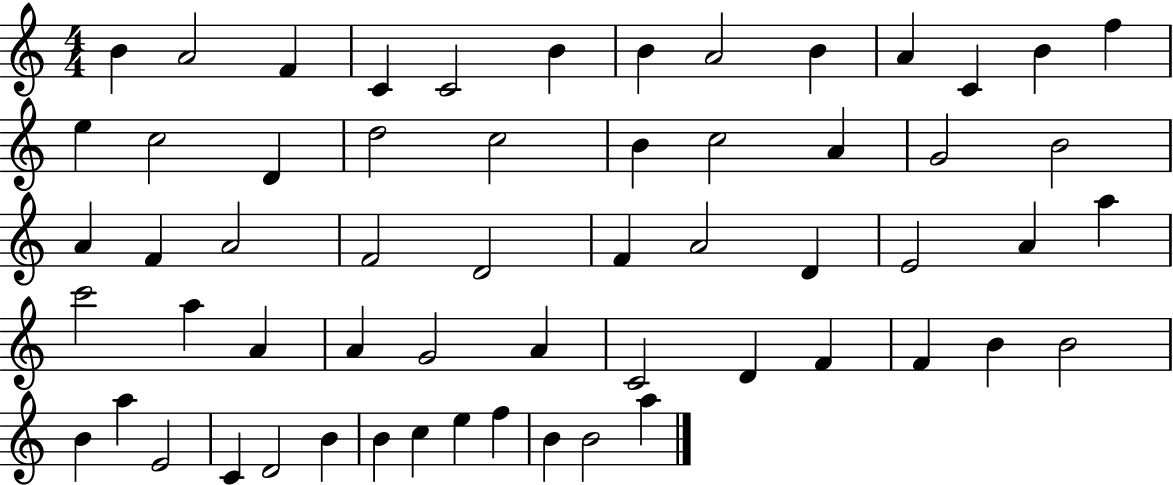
{
  \clef treble
  \numericTimeSignature
  \time 4/4
  \key c \major
  b'4 a'2 f'4 | c'4 c'2 b'4 | b'4 a'2 b'4 | a'4 c'4 b'4 f''4 | \break e''4 c''2 d'4 | d''2 c''2 | b'4 c''2 a'4 | g'2 b'2 | \break a'4 f'4 a'2 | f'2 d'2 | f'4 a'2 d'4 | e'2 a'4 a''4 | \break c'''2 a''4 a'4 | a'4 g'2 a'4 | c'2 d'4 f'4 | f'4 b'4 b'2 | \break b'4 a''4 e'2 | c'4 d'2 b'4 | b'4 c''4 e''4 f''4 | b'4 b'2 a''4 | \break \bar "|."
}